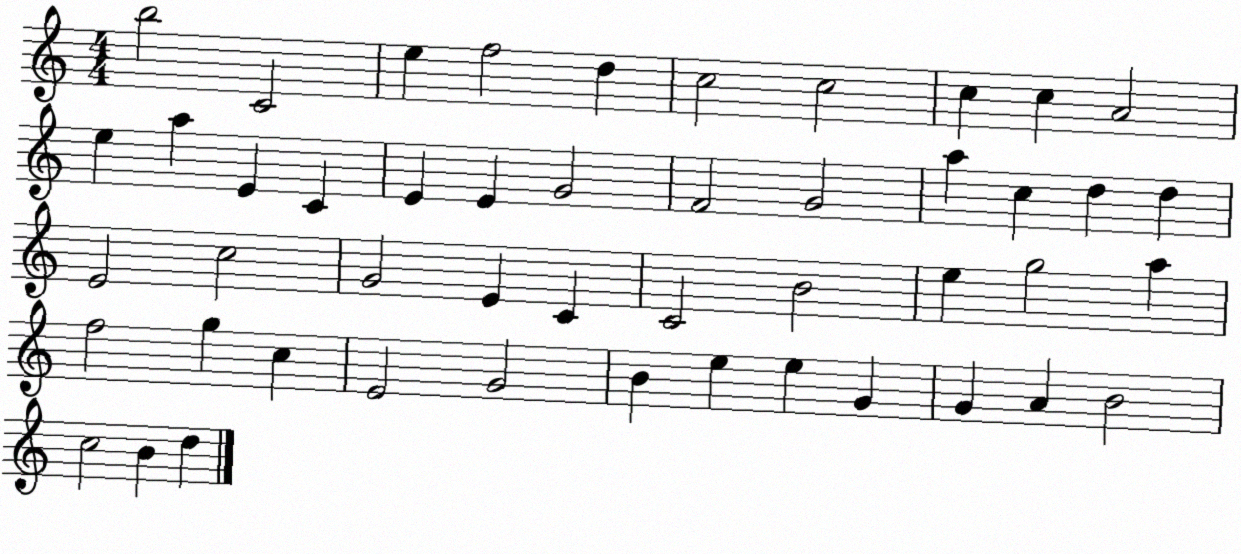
X:1
T:
M:4/4
L:1/8
K:C
b4 C4 | e2 f4 d2 | c4 c4 | c2 c2 A4 |
e2 a2 E2 C2 | E2 E2 G4 | F4 G4 | a2 c2 d2 d2 |
E4 c4 | G4 E2 C2 | C4 B4 | e2 g4 a2 |
f4 g2 c2 | E4 G4 | B2 e2 e2 G2 | G2 A2 B4 |
c4 B2 d2 |]